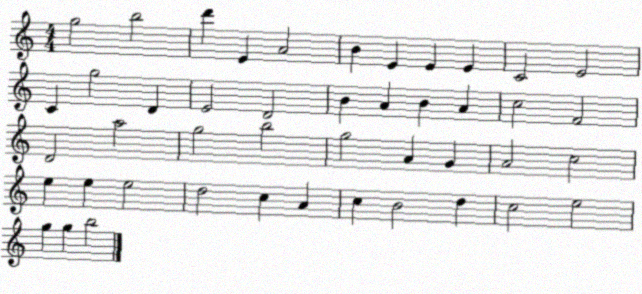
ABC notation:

X:1
T:
M:4/4
L:1/8
K:C
g4 b4 | d'2 E2 A4 | B2 E2 E2 E2 | C4 E4 |
C2 g4 D2 | E4 D4 | B2 A2 B2 A2 | c4 F4 |
D4 a4 | g4 b4 | g4 A2 G2 | A4 c4 |
e2 e2 e4 | d4 c2 A2 | c2 B4 d2 | c4 e4 |
g2 g2 b4 |]